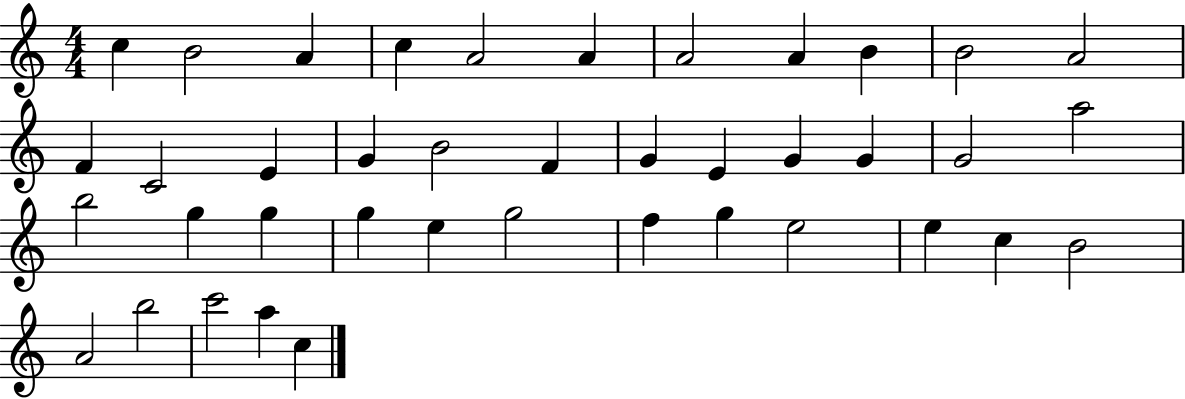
{
  \clef treble
  \numericTimeSignature
  \time 4/4
  \key c \major
  c''4 b'2 a'4 | c''4 a'2 a'4 | a'2 a'4 b'4 | b'2 a'2 | \break f'4 c'2 e'4 | g'4 b'2 f'4 | g'4 e'4 g'4 g'4 | g'2 a''2 | \break b''2 g''4 g''4 | g''4 e''4 g''2 | f''4 g''4 e''2 | e''4 c''4 b'2 | \break a'2 b''2 | c'''2 a''4 c''4 | \bar "|."
}